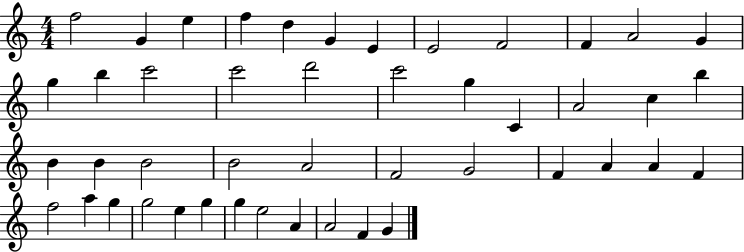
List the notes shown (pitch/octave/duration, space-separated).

F5/h G4/q E5/q F5/q D5/q G4/q E4/q E4/h F4/h F4/q A4/h G4/q G5/q B5/q C6/h C6/h D6/h C6/h G5/q C4/q A4/h C5/q B5/q B4/q B4/q B4/h B4/h A4/h F4/h G4/h F4/q A4/q A4/q F4/q F5/h A5/q G5/q G5/h E5/q G5/q G5/q E5/h A4/q A4/h F4/q G4/q